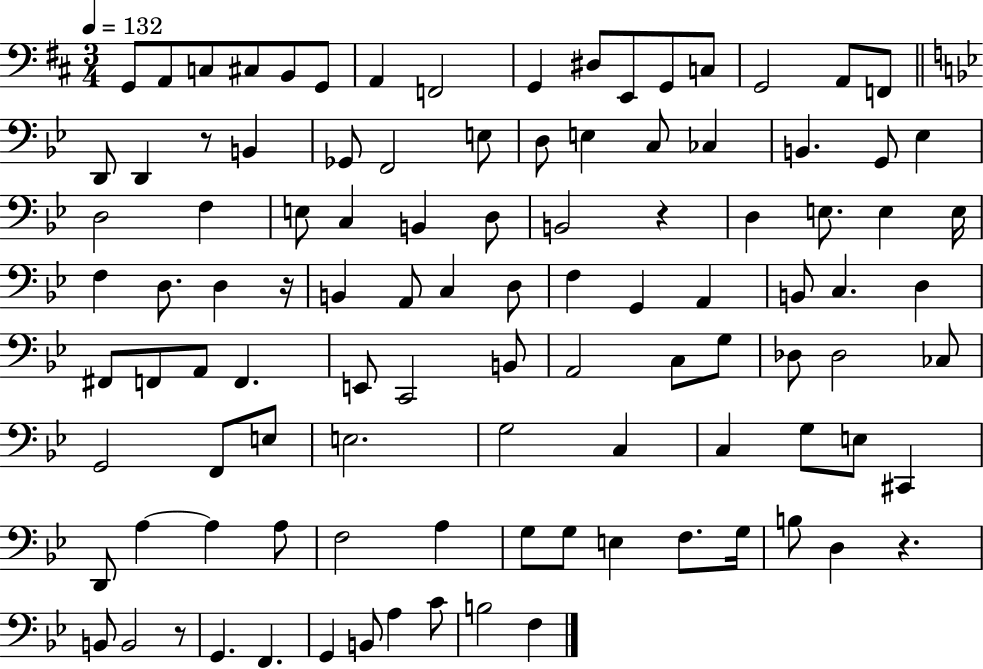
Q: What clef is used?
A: bass